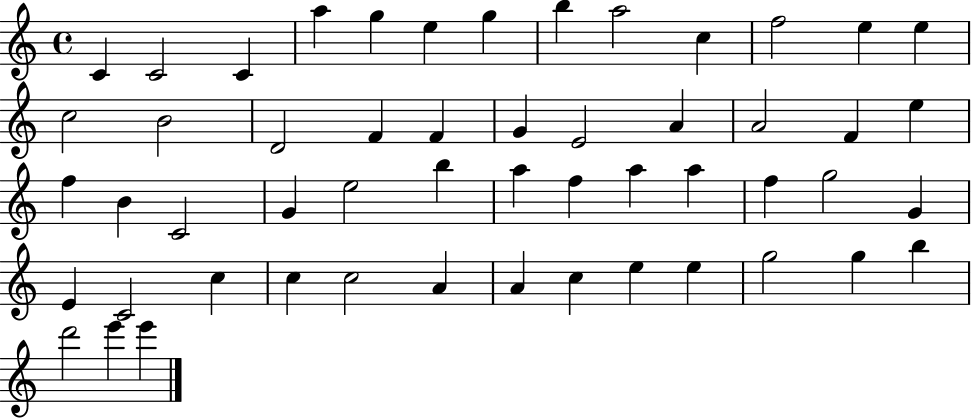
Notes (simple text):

C4/q C4/h C4/q A5/q G5/q E5/q G5/q B5/q A5/h C5/q F5/h E5/q E5/q C5/h B4/h D4/h F4/q F4/q G4/q E4/h A4/q A4/h F4/q E5/q F5/q B4/q C4/h G4/q E5/h B5/q A5/q F5/q A5/q A5/q F5/q G5/h G4/q E4/q C4/h C5/q C5/q C5/h A4/q A4/q C5/q E5/q E5/q G5/h G5/q B5/q D6/h E6/q E6/q